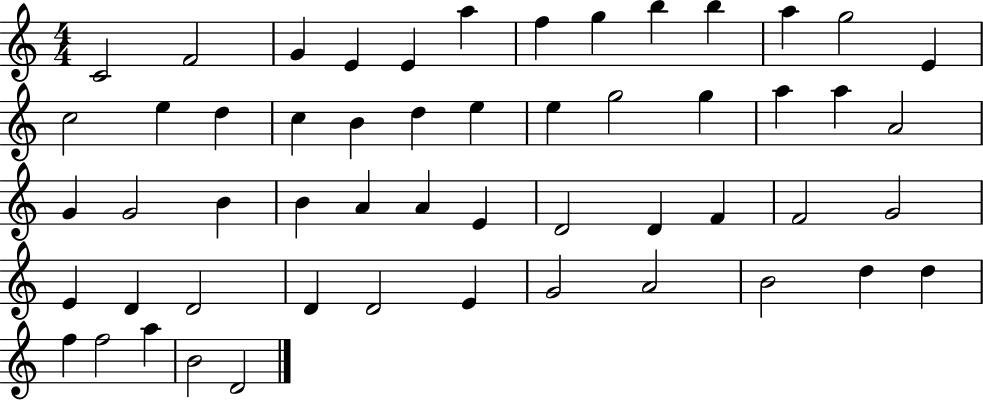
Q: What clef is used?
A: treble